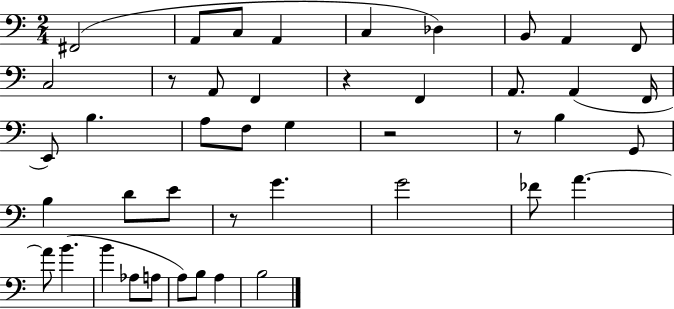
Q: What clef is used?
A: bass